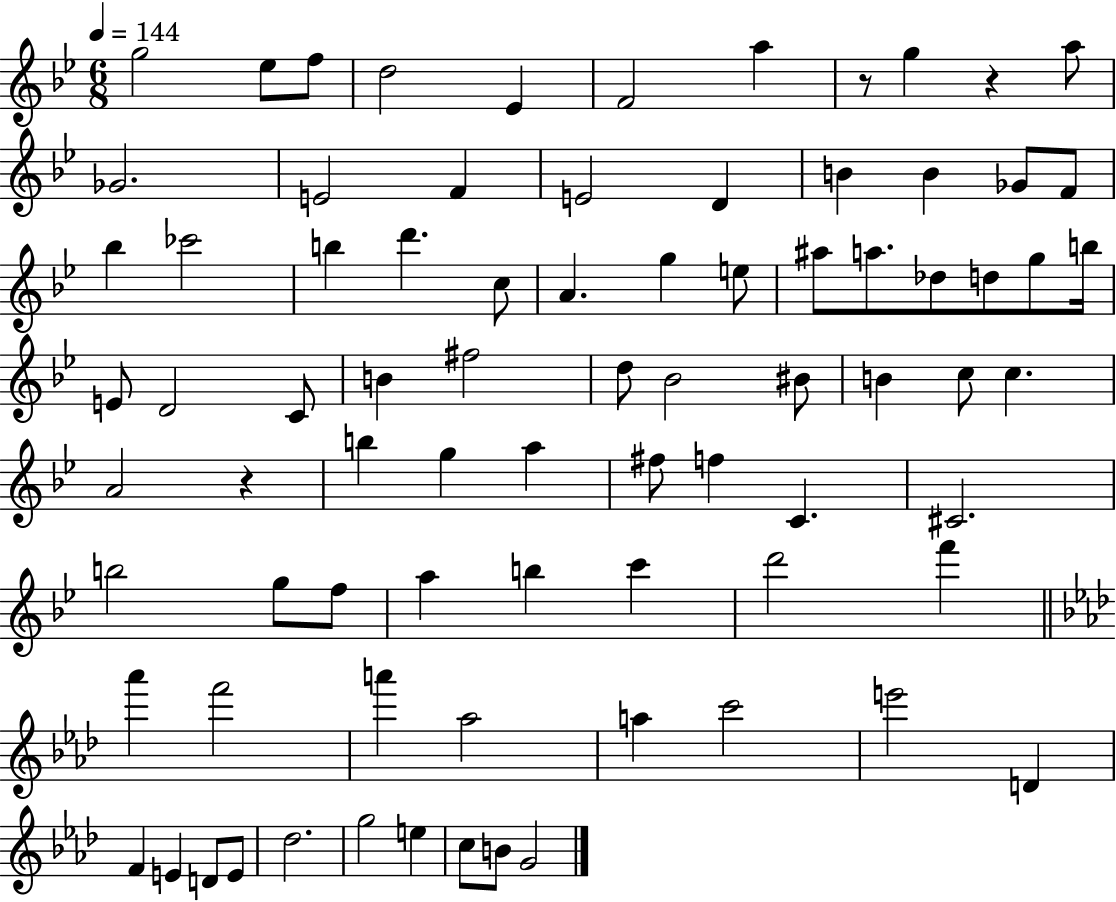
{
  \clef treble
  \numericTimeSignature
  \time 6/8
  \key bes \major
  \tempo 4 = 144
  g''2 ees''8 f''8 | d''2 ees'4 | f'2 a''4 | r8 g''4 r4 a''8 | \break ges'2. | e'2 f'4 | e'2 d'4 | b'4 b'4 ges'8 f'8 | \break bes''4 ces'''2 | b''4 d'''4. c''8 | a'4. g''4 e''8 | ais''8 a''8. des''8 d''8 g''8 b''16 | \break e'8 d'2 c'8 | b'4 fis''2 | d''8 bes'2 bis'8 | b'4 c''8 c''4. | \break a'2 r4 | b''4 g''4 a''4 | fis''8 f''4 c'4. | cis'2. | \break b''2 g''8 f''8 | a''4 b''4 c'''4 | d'''2 f'''4 | \bar "||" \break \key aes \major aes'''4 f'''2 | a'''4 aes''2 | a''4 c'''2 | e'''2 d'4 | \break f'4 e'4 d'8 e'8 | des''2. | g''2 e''4 | c''8 b'8 g'2 | \break \bar "|."
}